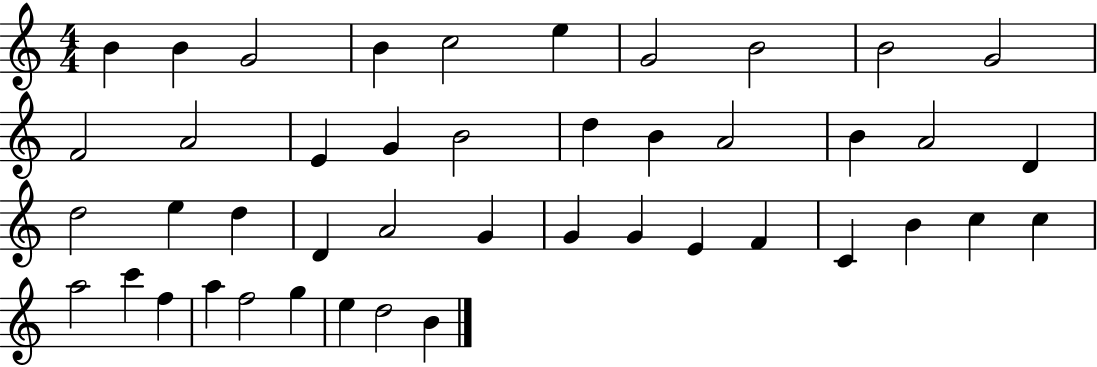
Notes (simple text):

B4/q B4/q G4/h B4/q C5/h E5/q G4/h B4/h B4/h G4/h F4/h A4/h E4/q G4/q B4/h D5/q B4/q A4/h B4/q A4/h D4/q D5/h E5/q D5/q D4/q A4/h G4/q G4/q G4/q E4/q F4/q C4/q B4/q C5/q C5/q A5/h C6/q F5/q A5/q F5/h G5/q E5/q D5/h B4/q